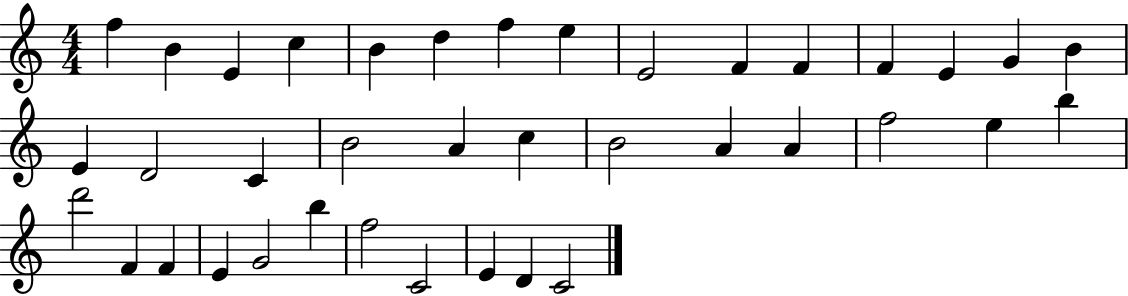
X:1
T:
M:4/4
L:1/8
K:C
f2 B2 E2 c2 | B2 d2 f2 e2 | E4 F2 F2 | F2 E2 G2 B2 |
E2 D4 C2 | B4 A2 c2 | B4 A2 A2 | f4 e2 b2 |
d'4 F2 F2 | E2 G4 b2 | f4 C4 | E2 D2 C4 |]